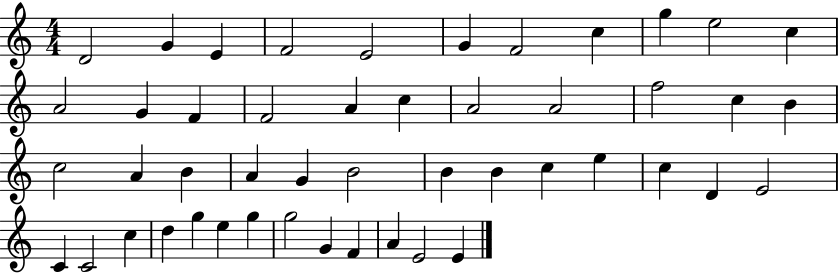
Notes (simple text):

D4/h G4/q E4/q F4/h E4/h G4/q F4/h C5/q G5/q E5/h C5/q A4/h G4/q F4/q F4/h A4/q C5/q A4/h A4/h F5/h C5/q B4/q C5/h A4/q B4/q A4/q G4/q B4/h B4/q B4/q C5/q E5/q C5/q D4/q E4/h C4/q C4/h C5/q D5/q G5/q E5/q G5/q G5/h G4/q F4/q A4/q E4/h E4/q